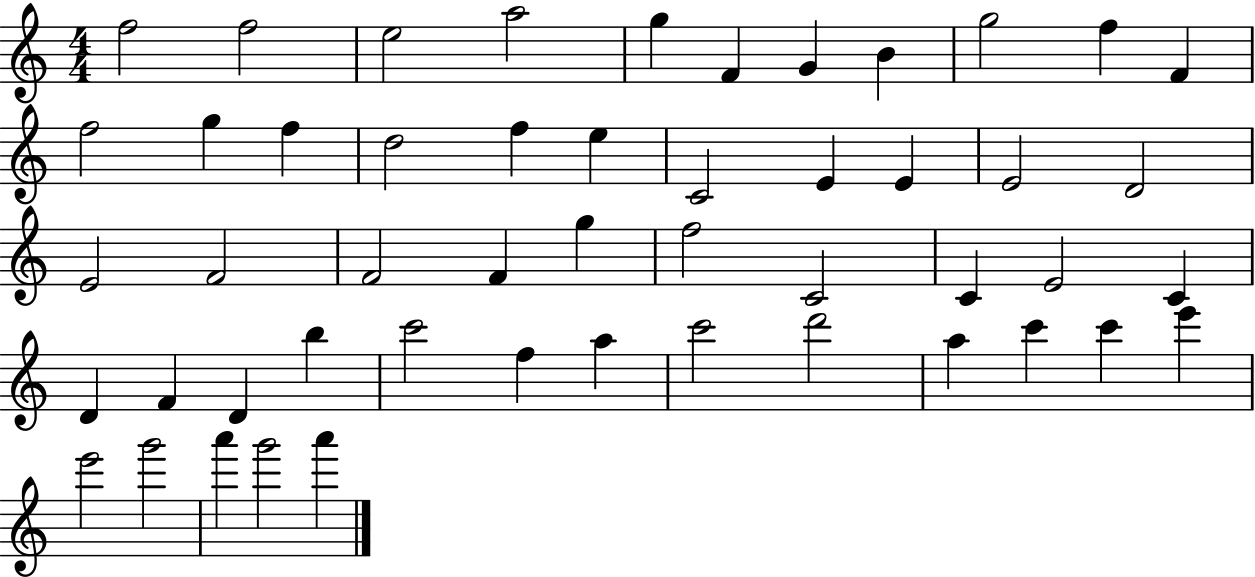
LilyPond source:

{
  \clef treble
  \numericTimeSignature
  \time 4/4
  \key c \major
  f''2 f''2 | e''2 a''2 | g''4 f'4 g'4 b'4 | g''2 f''4 f'4 | \break f''2 g''4 f''4 | d''2 f''4 e''4 | c'2 e'4 e'4 | e'2 d'2 | \break e'2 f'2 | f'2 f'4 g''4 | f''2 c'2 | c'4 e'2 c'4 | \break d'4 f'4 d'4 b''4 | c'''2 f''4 a''4 | c'''2 d'''2 | a''4 c'''4 c'''4 e'''4 | \break e'''2 g'''2 | a'''4 g'''2 a'''4 | \bar "|."
}